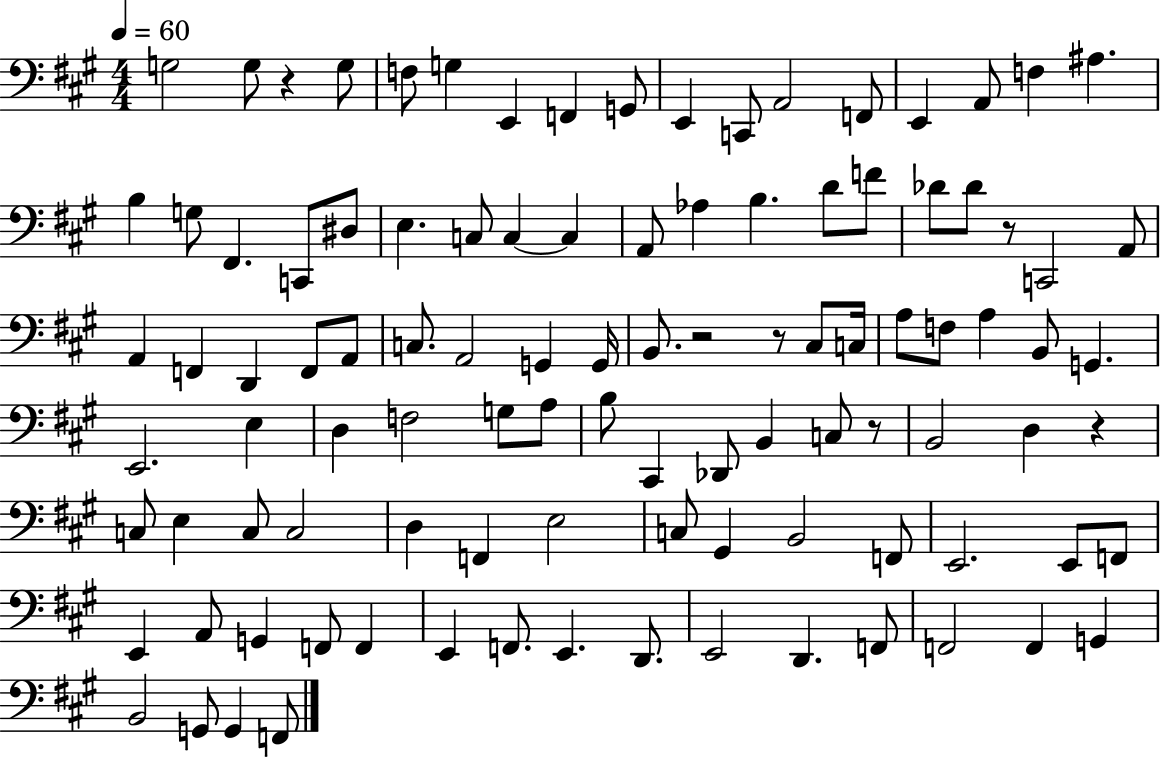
{
  \clef bass
  \numericTimeSignature
  \time 4/4
  \key a \major
  \tempo 4 = 60
  g2 g8 r4 g8 | f8 g4 e,4 f,4 g,8 | e,4 c,8 a,2 f,8 | e,4 a,8 f4 ais4. | \break b4 g8 fis,4. c,8 dis8 | e4. c8 c4~ c4 | a,8 aes4 b4. d'8 f'8 | des'8 des'8 r8 c,2 a,8 | \break a,4 f,4 d,4 f,8 a,8 | c8. a,2 g,4 g,16 | b,8. r2 r8 cis8 c16 | a8 f8 a4 b,8 g,4. | \break e,2. e4 | d4 f2 g8 a8 | b8 cis,4 des,8 b,4 c8 r8 | b,2 d4 r4 | \break c8 e4 c8 c2 | d4 f,4 e2 | c8 gis,4 b,2 f,8 | e,2. e,8 f,8 | \break e,4 a,8 g,4 f,8 f,4 | e,4 f,8. e,4. d,8. | e,2 d,4. f,8 | f,2 f,4 g,4 | \break b,2 g,8 g,4 f,8 | \bar "|."
}